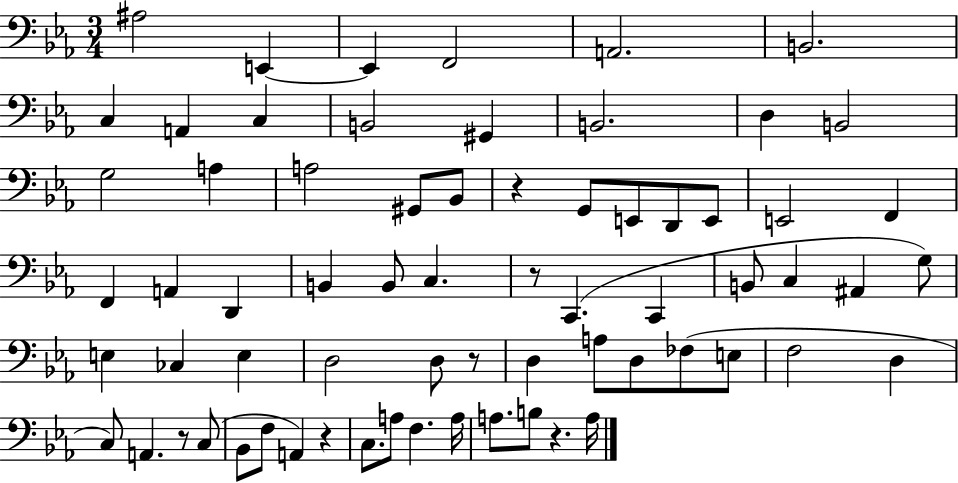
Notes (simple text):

A#3/h E2/q E2/q F2/h A2/h. B2/h. C3/q A2/q C3/q B2/h G#2/q B2/h. D3/q B2/h G3/h A3/q A3/h G#2/e Bb2/e R/q G2/e E2/e D2/e E2/e E2/h F2/q F2/q A2/q D2/q B2/q B2/e C3/q. R/e C2/q. C2/q B2/e C3/q A#2/q G3/e E3/q Cb3/q E3/q D3/h D3/e R/e D3/q A3/e D3/e Fb3/e E3/e F3/h D3/q C3/e A2/q. R/e C3/e Bb2/e F3/e A2/q R/q C3/e. A3/e F3/q. A3/s A3/e. B3/e R/q. A3/s